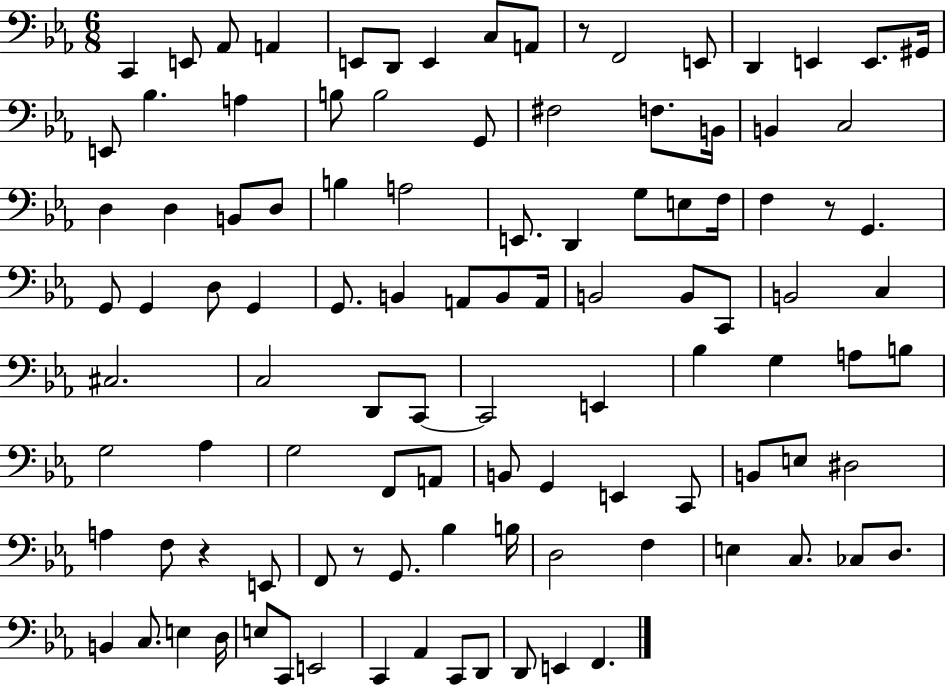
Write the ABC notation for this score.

X:1
T:
M:6/8
L:1/8
K:Eb clef=bass
C,,2 =E,, A,, =A,,2 | =E,, D,, =E,,2 C, =A,, | z F,,4 =E,, | D,,2 =E,,2 =E,,3/2 ^G,,/2 |
=E,, B,3 =A,2 | =B, =B,4 G,, | ^F,4 =F,3/2 =B,,/2 | =B,,2 C,4 |
D,2 D,2 =B,, D, | =B,2 =A,4 | =E,,3/2 D,,2 G, =E, F,/2 | F,2 z G,,3 |
G,, G,,2 D, G,,2 | G,,3/2 =B,,2 =A,, =B,, =A,,/2 | =B,,4 =B,, C,, | =B,,4 C,2 |
^C,6 | C,4 D,, C,,- | C,,4 =E,,2 | B,2 G,2 =A, =B, |
G,4 A,2 | G,4 F,, =A,, | =B,, G,,2 =E,,2 C,, | =B,, =E, ^D,4 |
=A,2 F, z2 =E,, | F,, z G,,3/2 B,2 =B,/2 | D,4 F,2 | =E,2 C,3/2 _C, D,3/2 |
=B,,2 C,3/2 =E,2 D,/2 | =E, C,, =E,,4 | C,,2 A,,2 C,, D,, | D,, =E,,2 F,,3 |]